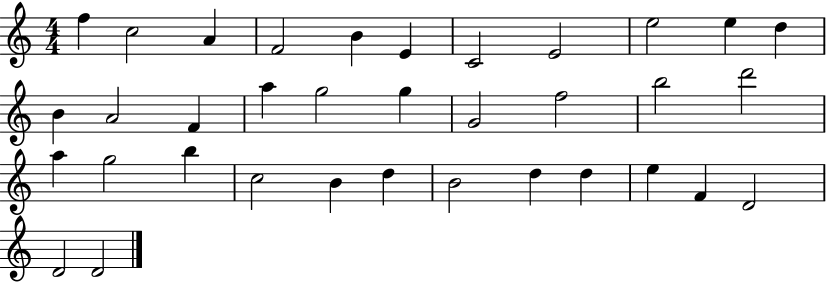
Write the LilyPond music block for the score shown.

{
  \clef treble
  \numericTimeSignature
  \time 4/4
  \key c \major
  f''4 c''2 a'4 | f'2 b'4 e'4 | c'2 e'2 | e''2 e''4 d''4 | \break b'4 a'2 f'4 | a''4 g''2 g''4 | g'2 f''2 | b''2 d'''2 | \break a''4 g''2 b''4 | c''2 b'4 d''4 | b'2 d''4 d''4 | e''4 f'4 d'2 | \break d'2 d'2 | \bar "|."
}